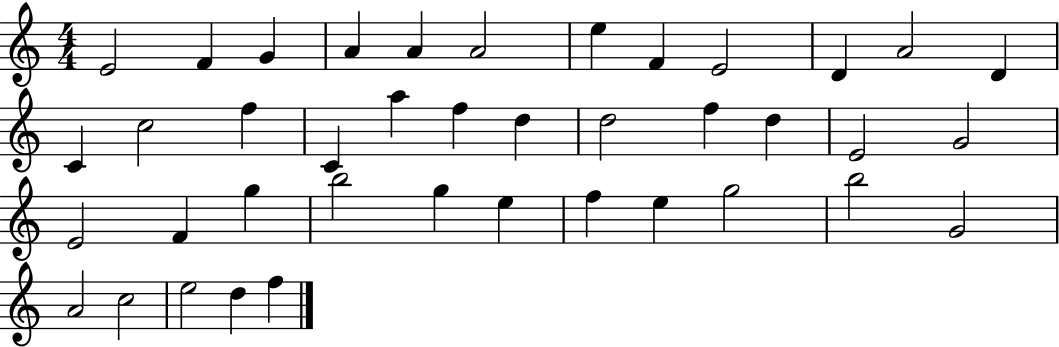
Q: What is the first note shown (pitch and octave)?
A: E4